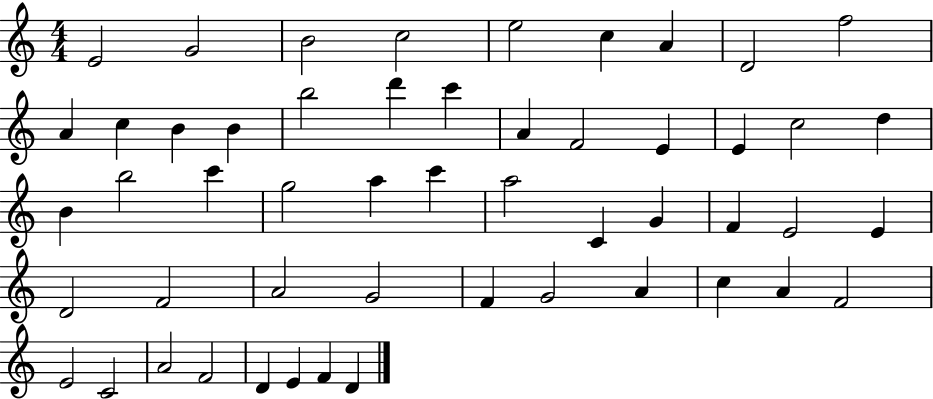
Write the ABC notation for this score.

X:1
T:
M:4/4
L:1/8
K:C
E4 G4 | B4 c4 | e4 c2 A2 | D4 f4 |
A2 c2 B2 B2 | b4 d'2 c'2 | A2 F4 E2 | E2 c4 d2 |
B2 b4 c'2 | g4 a2 c'2 | a4 C2 G2 | F2 E4 E2 |
D4 F4 | A4 G4 | F2 G4 A2 | c2 A2 F4 |
E4 C4 | A4 F4 | D2 E2 F2 D2 |]